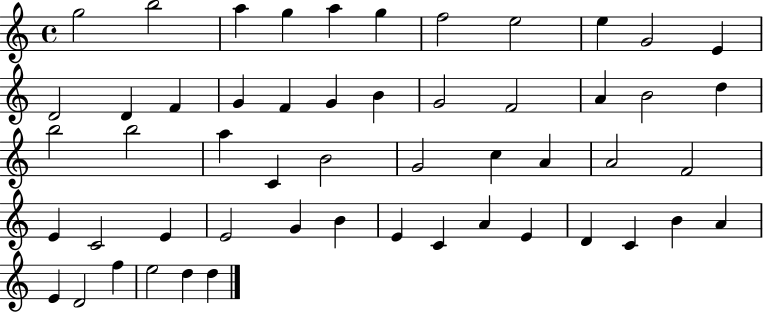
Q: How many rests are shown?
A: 0